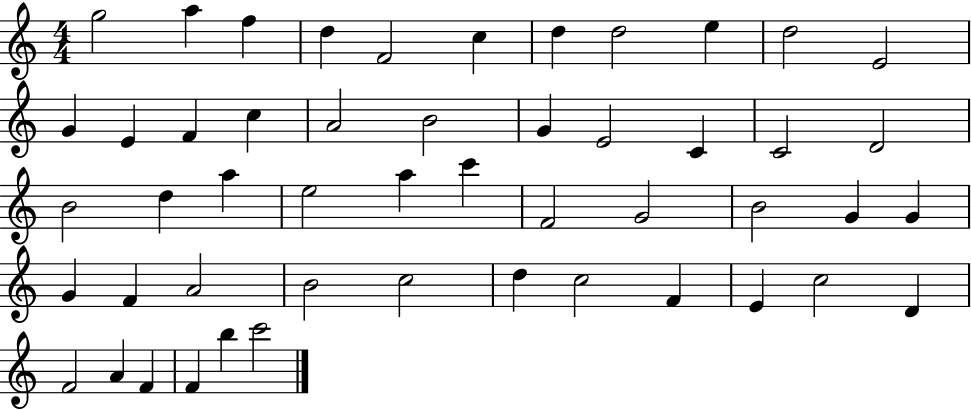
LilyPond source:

{
  \clef treble
  \numericTimeSignature
  \time 4/4
  \key c \major
  g''2 a''4 f''4 | d''4 f'2 c''4 | d''4 d''2 e''4 | d''2 e'2 | \break g'4 e'4 f'4 c''4 | a'2 b'2 | g'4 e'2 c'4 | c'2 d'2 | \break b'2 d''4 a''4 | e''2 a''4 c'''4 | f'2 g'2 | b'2 g'4 g'4 | \break g'4 f'4 a'2 | b'2 c''2 | d''4 c''2 f'4 | e'4 c''2 d'4 | \break f'2 a'4 f'4 | f'4 b''4 c'''2 | \bar "|."
}